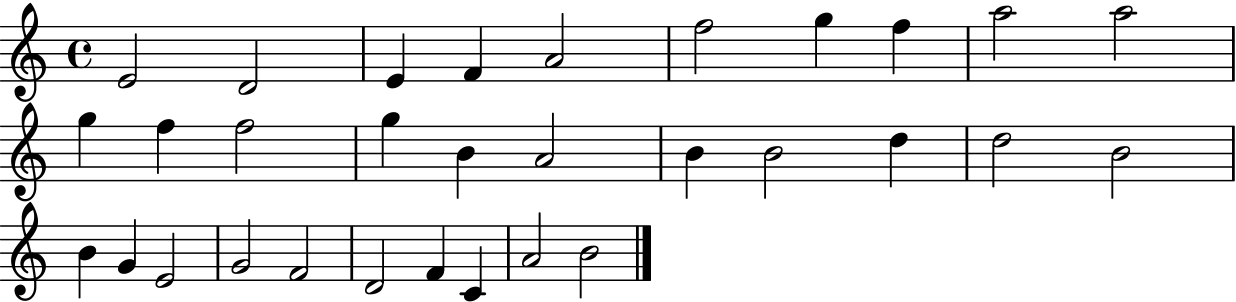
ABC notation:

X:1
T:
M:C
L:1/8
K:C
E4 D4 | E2 F2 A4 | f4 g2 f2 | a4 a4 |
g2 f2 f4 | g2 B2 A4 | B2 B4 d2 | d4 B4 |
B2 G2 E4 | G4 F4 | D4 F2 C2 | A4 B4 |]